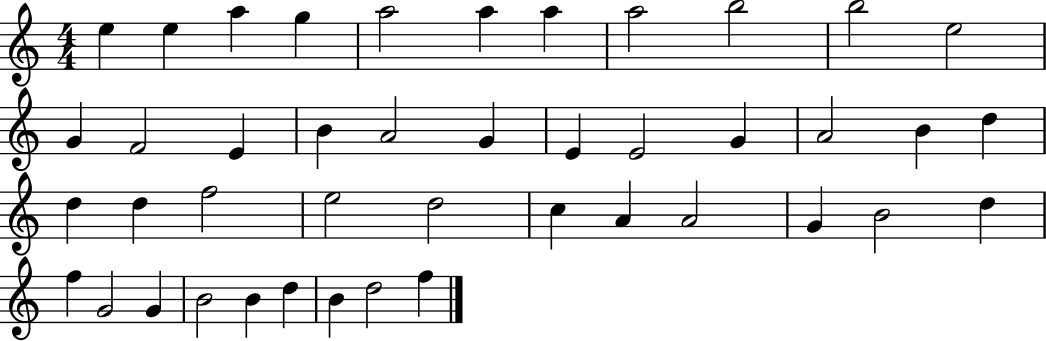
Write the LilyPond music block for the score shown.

{
  \clef treble
  \numericTimeSignature
  \time 4/4
  \key c \major
  e''4 e''4 a''4 g''4 | a''2 a''4 a''4 | a''2 b''2 | b''2 e''2 | \break g'4 f'2 e'4 | b'4 a'2 g'4 | e'4 e'2 g'4 | a'2 b'4 d''4 | \break d''4 d''4 f''2 | e''2 d''2 | c''4 a'4 a'2 | g'4 b'2 d''4 | \break f''4 g'2 g'4 | b'2 b'4 d''4 | b'4 d''2 f''4 | \bar "|."
}